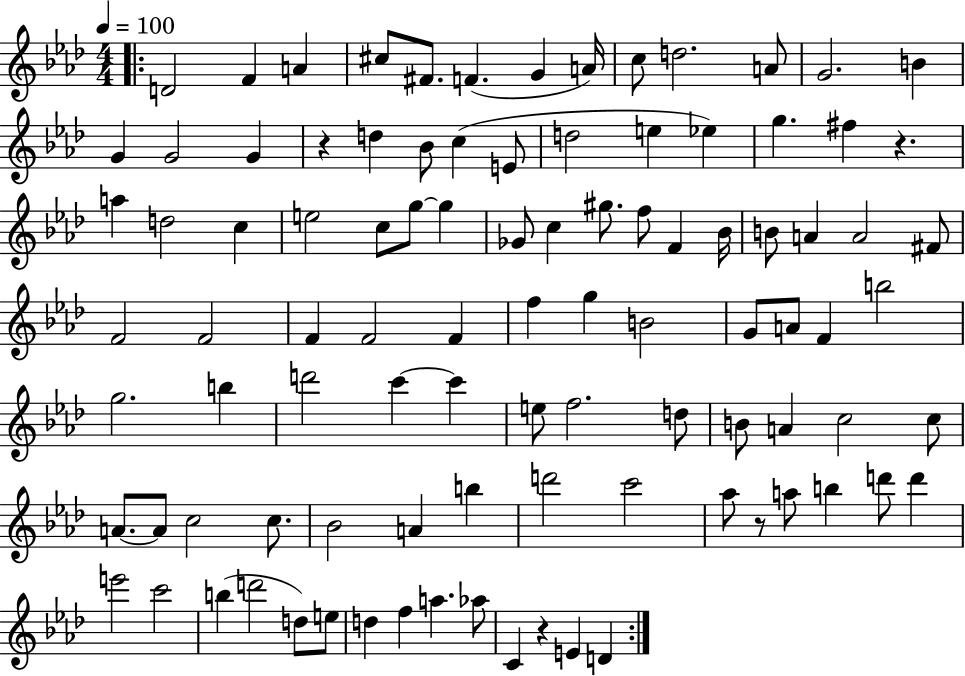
X:1
T:
M:4/4
L:1/8
Q:1/4=100
K:Ab
|: =D4 F2 =A2 | ^c ^F3/2 (=F3 G2 =A/2) | c =d6 =A | G6 =B2 |
G2 G4 G2 | z2 =d2 B (c2 =E | =d4 =e2 _e2) | g3 ^f2 z3 |
=a2 =d4 c2 | =e4 c g- g2 | _G c2 ^g3/2 f F2 B/2 | =B =A2 =A4 ^F |
F4 F4 | F2 F4 F2 | f2 g2 =B4 | G =A F2 =b4 |
g6 =b2 | =d'4 c'2- c'2 | =e f6 =d | =B =A2 c4 c |
=A3/2- =A c4 c3/2 | B4 =A2 =b2 | =d'4 c'4 | a z =a =b2 =d' =d'2 |
=e'4 c'4 | (=b2 =d'4 =d) =e | =d2 f2 =a3 _a | C2 z2 =E2 =D2 :|